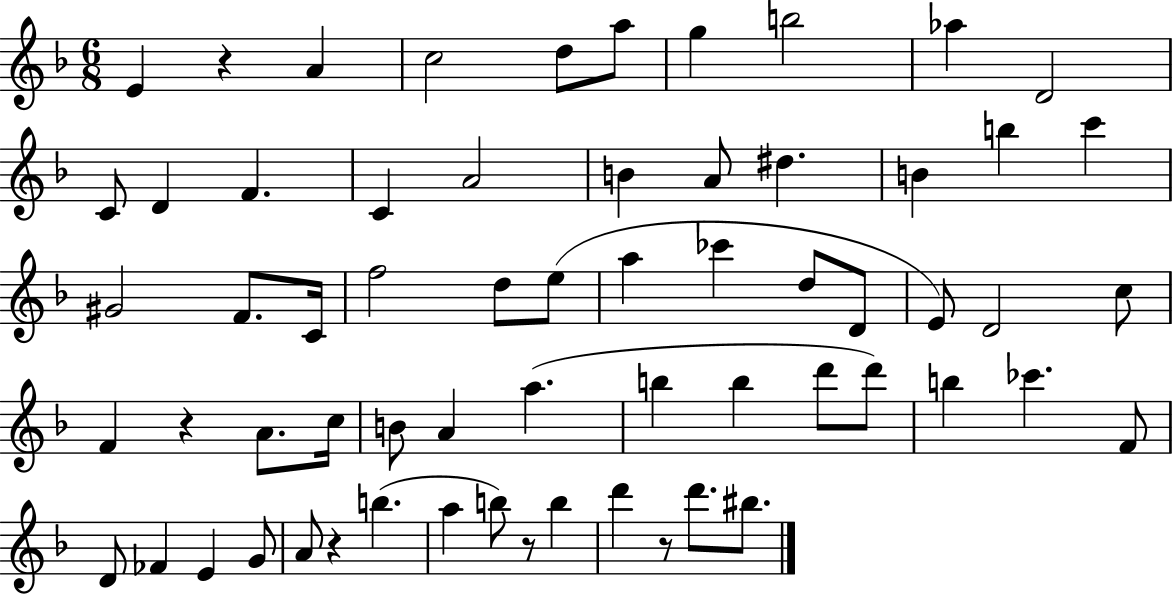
{
  \clef treble
  \numericTimeSignature
  \time 6/8
  \key f \major
  e'4 r4 a'4 | c''2 d''8 a''8 | g''4 b''2 | aes''4 d'2 | \break c'8 d'4 f'4. | c'4 a'2 | b'4 a'8 dis''4. | b'4 b''4 c'''4 | \break gis'2 f'8. c'16 | f''2 d''8 e''8( | a''4 ces'''4 d''8 d'8 | e'8) d'2 c''8 | \break f'4 r4 a'8. c''16 | b'8 a'4 a''4.( | b''4 b''4 d'''8 d'''8) | b''4 ces'''4. f'8 | \break d'8 fes'4 e'4 g'8 | a'8 r4 b''4.( | a''4 b''8) r8 b''4 | d'''4 r8 d'''8. bis''8. | \break \bar "|."
}